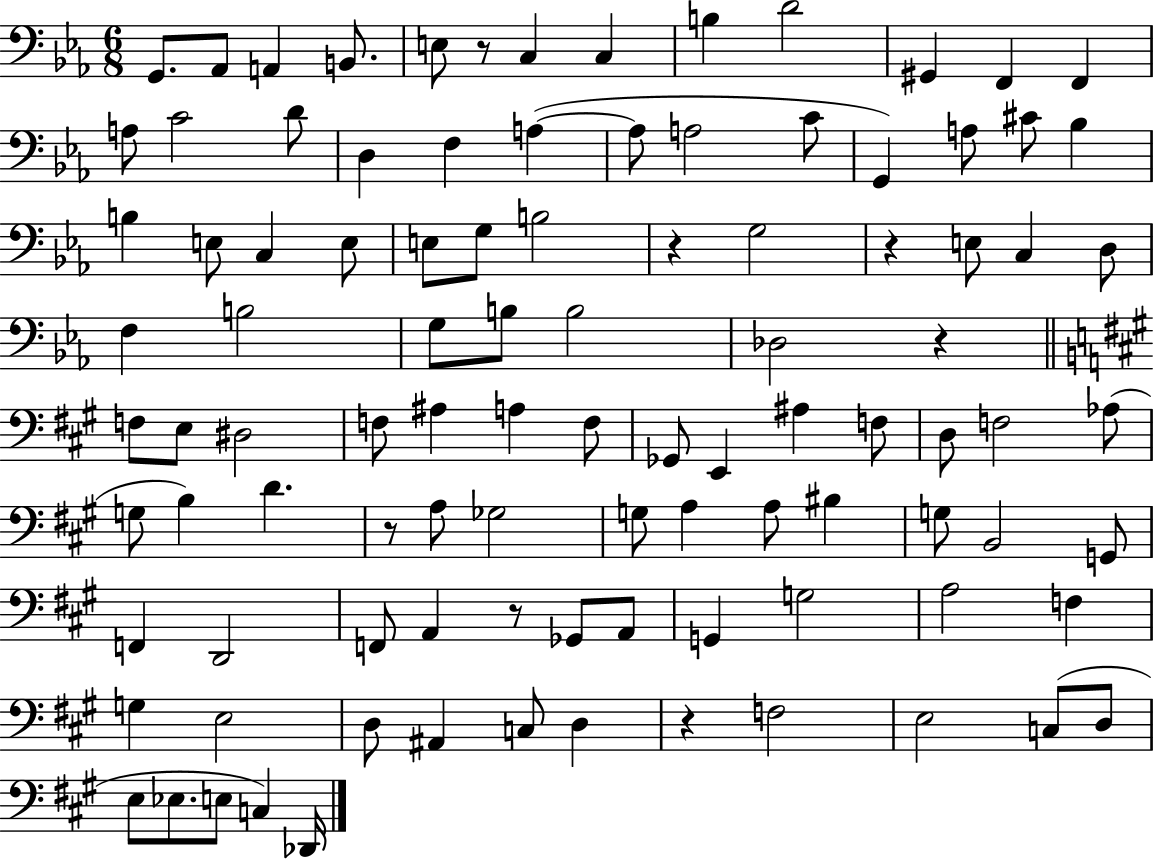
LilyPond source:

{
  \clef bass
  \numericTimeSignature
  \time 6/8
  \key ees \major
  g,8. aes,8 a,4 b,8. | e8 r8 c4 c4 | b4 d'2 | gis,4 f,4 f,4 | \break a8 c'2 d'8 | d4 f4 a4~( | a8 a2 c'8 | g,4) a8 cis'8 bes4 | \break b4 e8 c4 e8 | e8 g8 b2 | r4 g2 | r4 e8 c4 d8 | \break f4 b2 | g8 b8 b2 | des2 r4 | \bar "||" \break \key a \major f8 e8 dis2 | f8 ais4 a4 f8 | ges,8 e,4 ais4 f8 | d8 f2 aes8( | \break g8 b4) d'4. | r8 a8 ges2 | g8 a4 a8 bis4 | g8 b,2 g,8 | \break f,4 d,2 | f,8 a,4 r8 ges,8 a,8 | g,4 g2 | a2 f4 | \break g4 e2 | d8 ais,4 c8 d4 | r4 f2 | e2 c8( d8 | \break e8 ees8. e8 c4) des,16 | \bar "|."
}